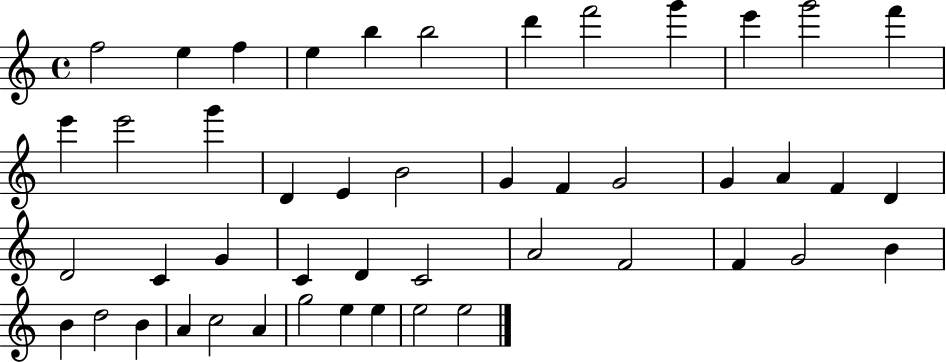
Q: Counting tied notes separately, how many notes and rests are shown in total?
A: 47